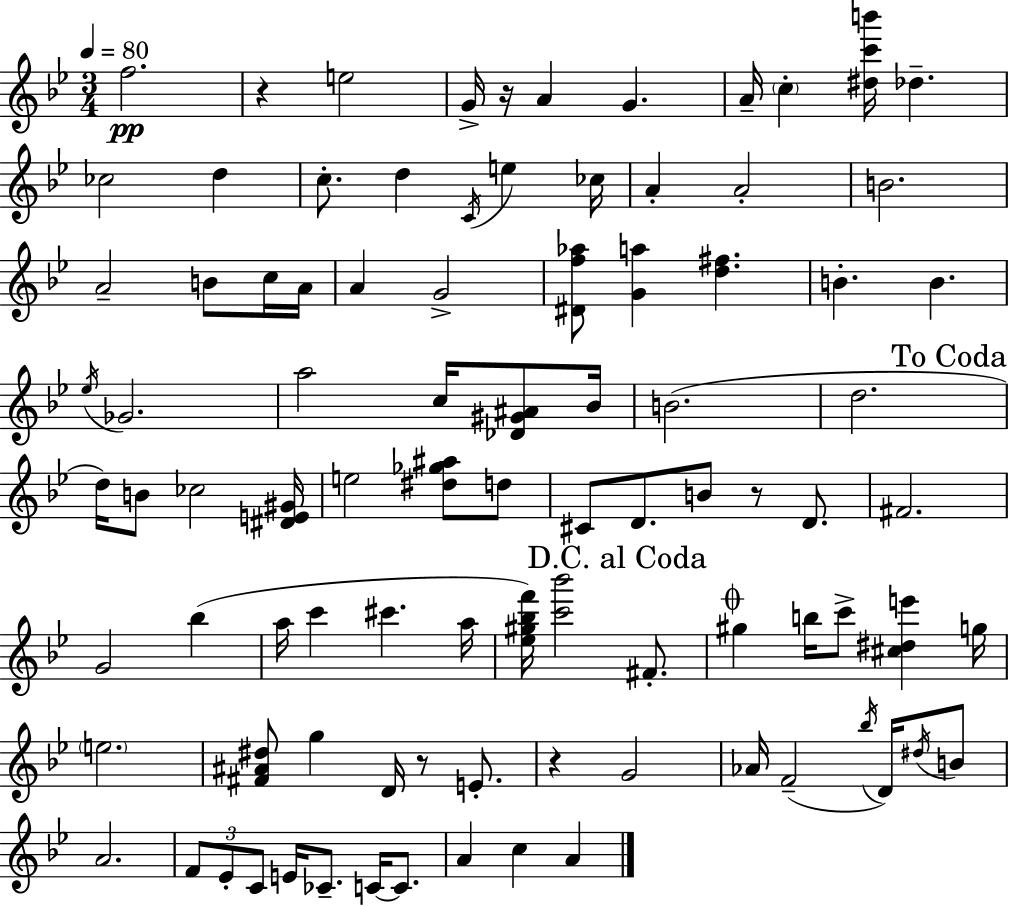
X:1
T:
M:3/4
L:1/8
Q:1/4=80
K:Bb
!pp!f6 | z2 =e4 | !accent!G/2 z/2 A2 G3 | !tenuto!A/2 .c2 [^dc'=b']/2 !tenuto!_d3 |
_c4 d2 | .c3/2 d2 {/C/2} =e2 _c/2 | .A2 .A4 | =B6 |
!tenuto!A4 =B c/2 A/2 | A2 !accent!G4 | [^Df_a] [G=a]2 [=d^f]3 | .=B3 =B3 |
{/e/2} _G6 | a4 c/2 [_D^G^A] B/2 | (=B6 | d6 "^To Coda"|
d/2) =B _c4 [^D=E^G]/2 | =e4 [^d_g^a] =d | ^C D3/2 =B z D3/2 | ^F6 |
G4 (b2 | a/2 c'2 ^c'3 a/2 | [e^gbf']/2) [c'b']4 .^F3/2 "^D.C. al Coda"| !coda!^g2 =b/2 !accent!c' [^c^d=e']2 =g/2 |
=e6 | [^F^A^d] g2 =D/2 z .=E3/2 | z2 G4 | _A/2 (!tenuto!F4 {/b/2} D/2) {/^d/2} =B |
A6 | (3F .E C =E/2 !tenuto!_C3/2 =C/2- =C3/2 | A2 c2 A2 |]